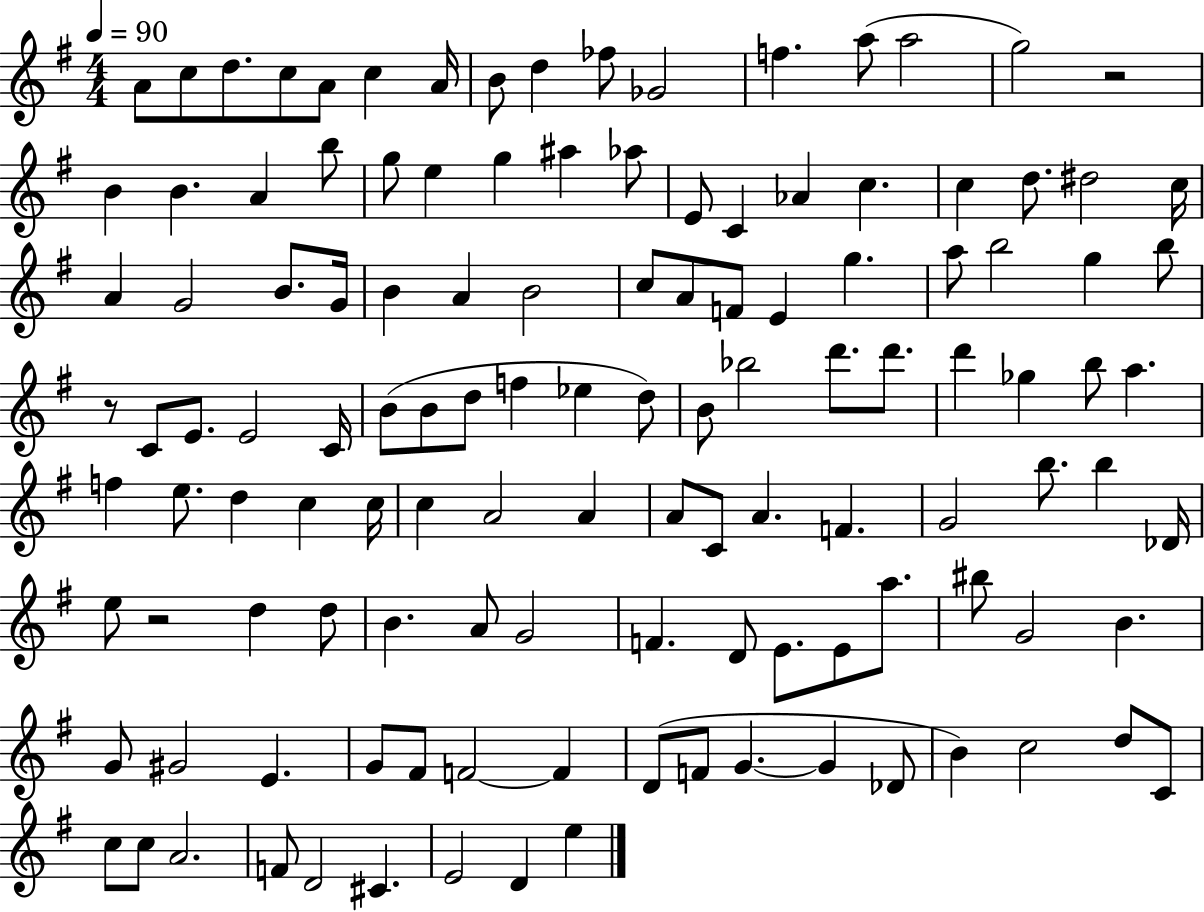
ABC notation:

X:1
T:
M:4/4
L:1/8
Q:1/4=90
K:G
A c d3/2 c A c2 A/2 | B d2 _f _G4 | =f3 (a a4 | g4) z4 |
B2 B3 A2 b | g e2 g2 ^a2 _a | E C2 _A2 c3 | c2 d3/2 ^d4 c/2 |
A2 G4 B3/2 G/2 | B2 A2 B4 | c A =F E2 g3 | a b4 g2 b |
z C E3/2 E4 C/2 | (B B d =f2 _e2 d) | B _b4 d'3/2 d'3/2 | d'2 _g2 b a3 |
=f2 e3/2 d2 c2 c/2 | c2 A4 A2 | A C A3 =F3 | G4 b3/2 b2 _D/2 |
e z4 d2 d | B3 A G4 | =F3 D E3/2 E a3/2 | ^b G4 =B3 |
G ^G4 E3 | G F =F4- =F2 | (D =F G3- G2 _D | B2) c4 d C |
c c A6 | =F D4 ^C3 | E4 D2 e2 |]